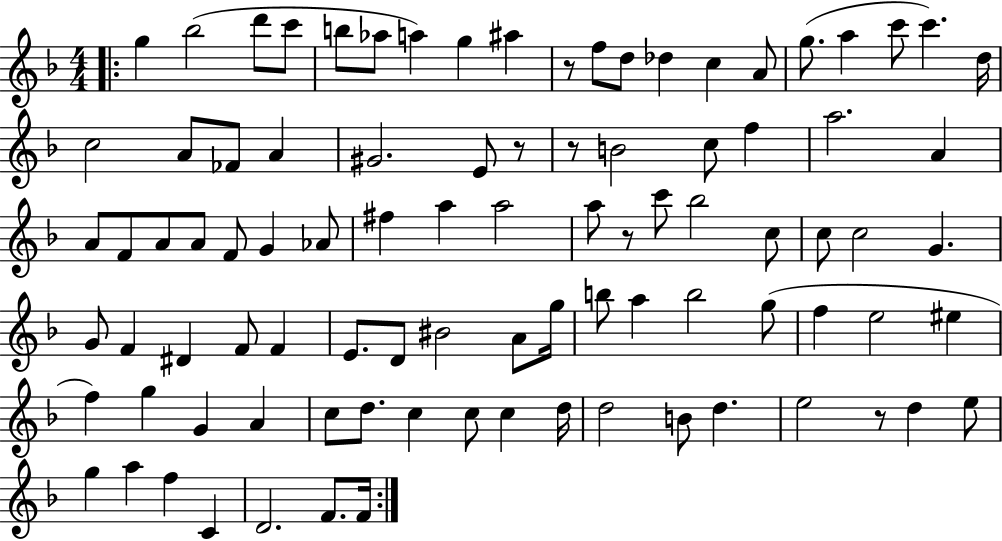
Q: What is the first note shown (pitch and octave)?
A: G5